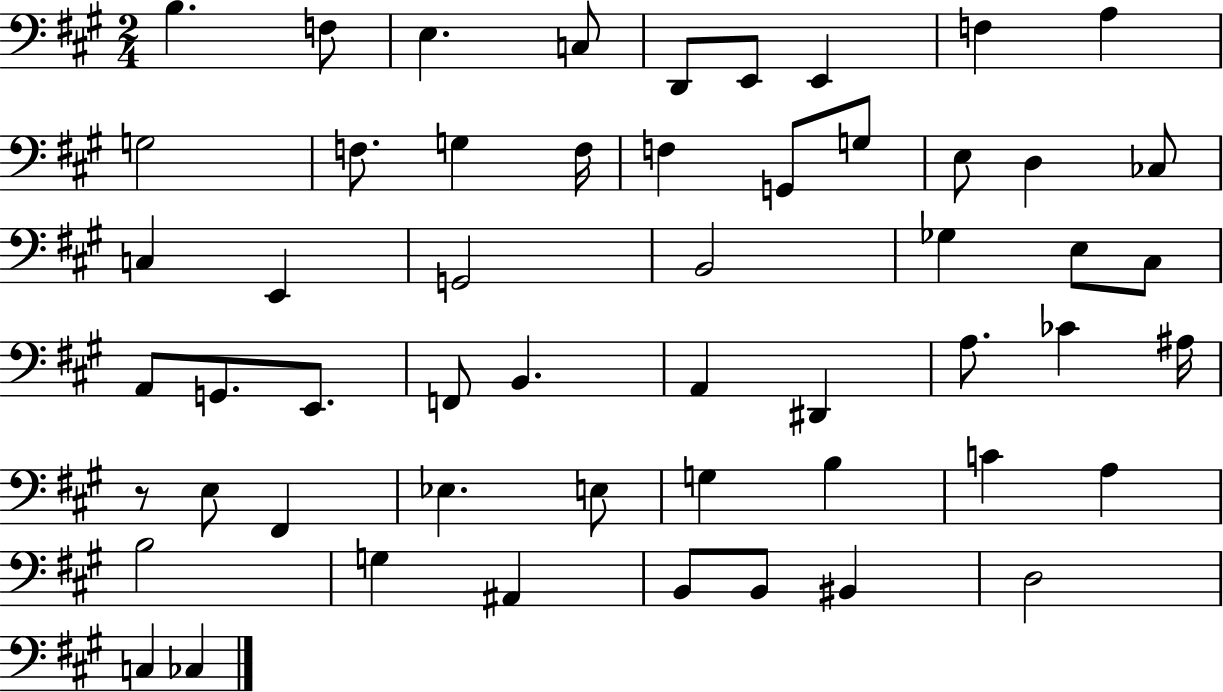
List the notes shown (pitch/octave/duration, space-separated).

B3/q. F3/e E3/q. C3/e D2/e E2/e E2/q F3/q A3/q G3/h F3/e. G3/q F3/s F3/q G2/e G3/e E3/e D3/q Cb3/e C3/q E2/q G2/h B2/h Gb3/q E3/e C#3/e A2/e G2/e. E2/e. F2/e B2/q. A2/q D#2/q A3/e. Cb4/q A#3/s R/e E3/e F#2/q Eb3/q. E3/e G3/q B3/q C4/q A3/q B3/h G3/q A#2/q B2/e B2/e B#2/q D3/h C3/q Cb3/q